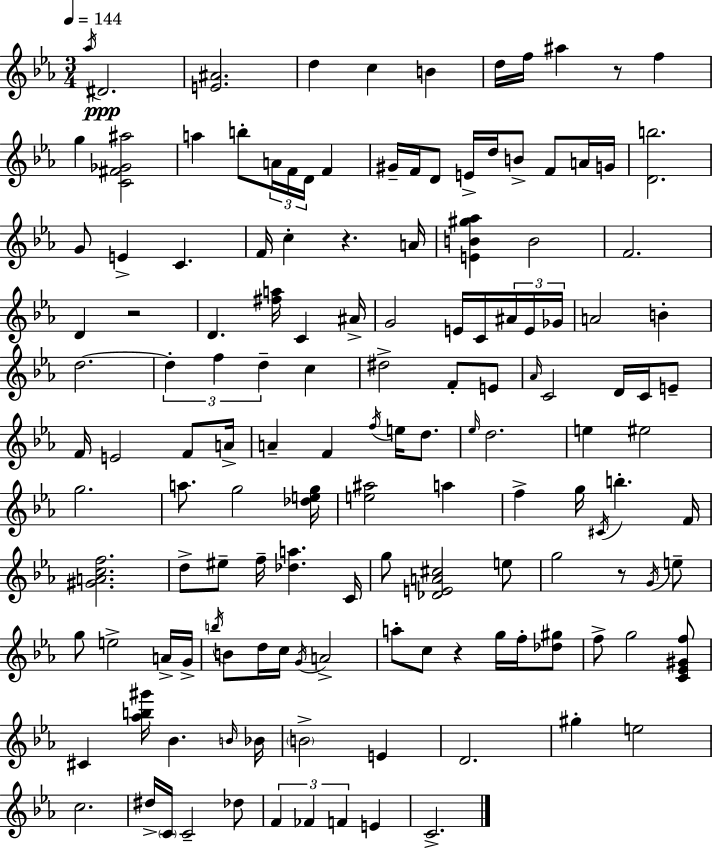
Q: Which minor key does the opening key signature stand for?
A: C minor